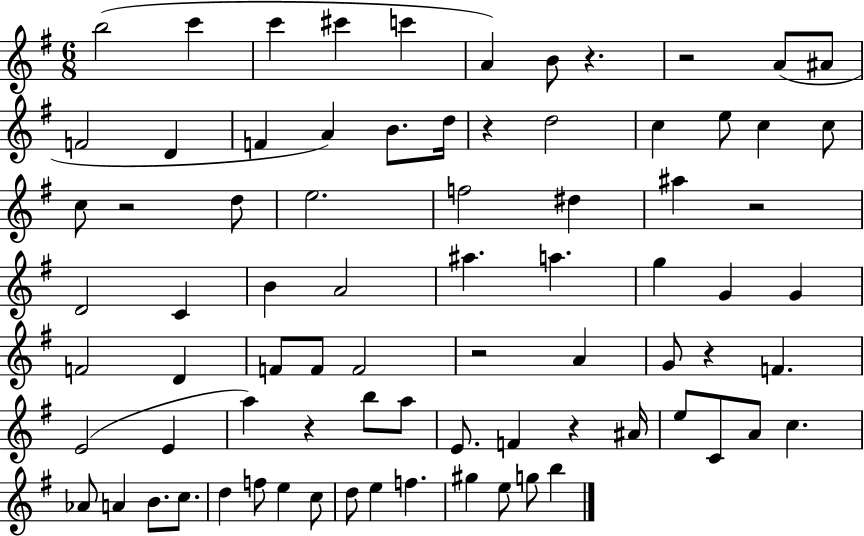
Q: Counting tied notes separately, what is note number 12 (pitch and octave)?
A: F4